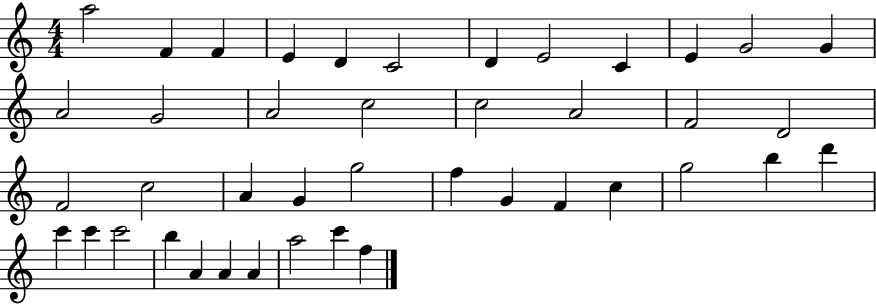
{
  \clef treble
  \numericTimeSignature
  \time 4/4
  \key c \major
  a''2 f'4 f'4 | e'4 d'4 c'2 | d'4 e'2 c'4 | e'4 g'2 g'4 | \break a'2 g'2 | a'2 c''2 | c''2 a'2 | f'2 d'2 | \break f'2 c''2 | a'4 g'4 g''2 | f''4 g'4 f'4 c''4 | g''2 b''4 d'''4 | \break c'''4 c'''4 c'''2 | b''4 a'4 a'4 a'4 | a''2 c'''4 f''4 | \bar "|."
}